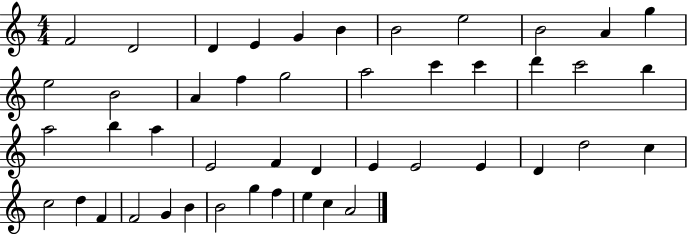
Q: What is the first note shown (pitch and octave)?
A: F4